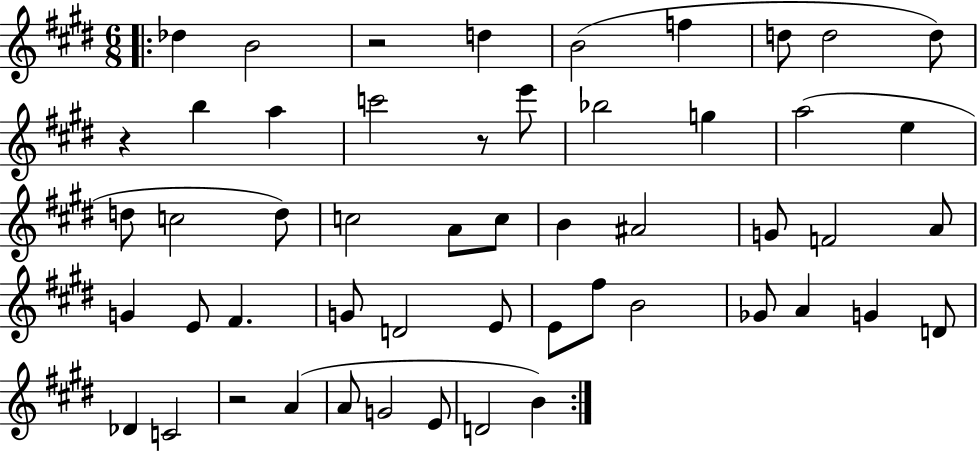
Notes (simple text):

Db5/q B4/h R/h D5/q B4/h F5/q D5/e D5/h D5/e R/q B5/q A5/q C6/h R/e E6/e Bb5/h G5/q A5/h E5/q D5/e C5/h D5/e C5/h A4/e C5/e B4/q A#4/h G4/e F4/h A4/e G4/q E4/e F#4/q. G4/e D4/h E4/e E4/e F#5/e B4/h Gb4/e A4/q G4/q D4/e Db4/q C4/h R/h A4/q A4/e G4/h E4/e D4/h B4/q